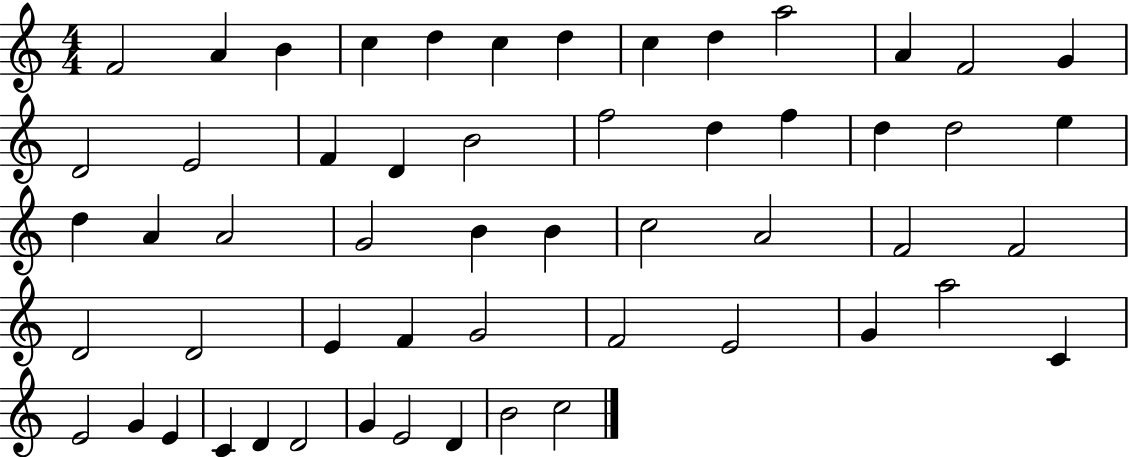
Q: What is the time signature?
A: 4/4